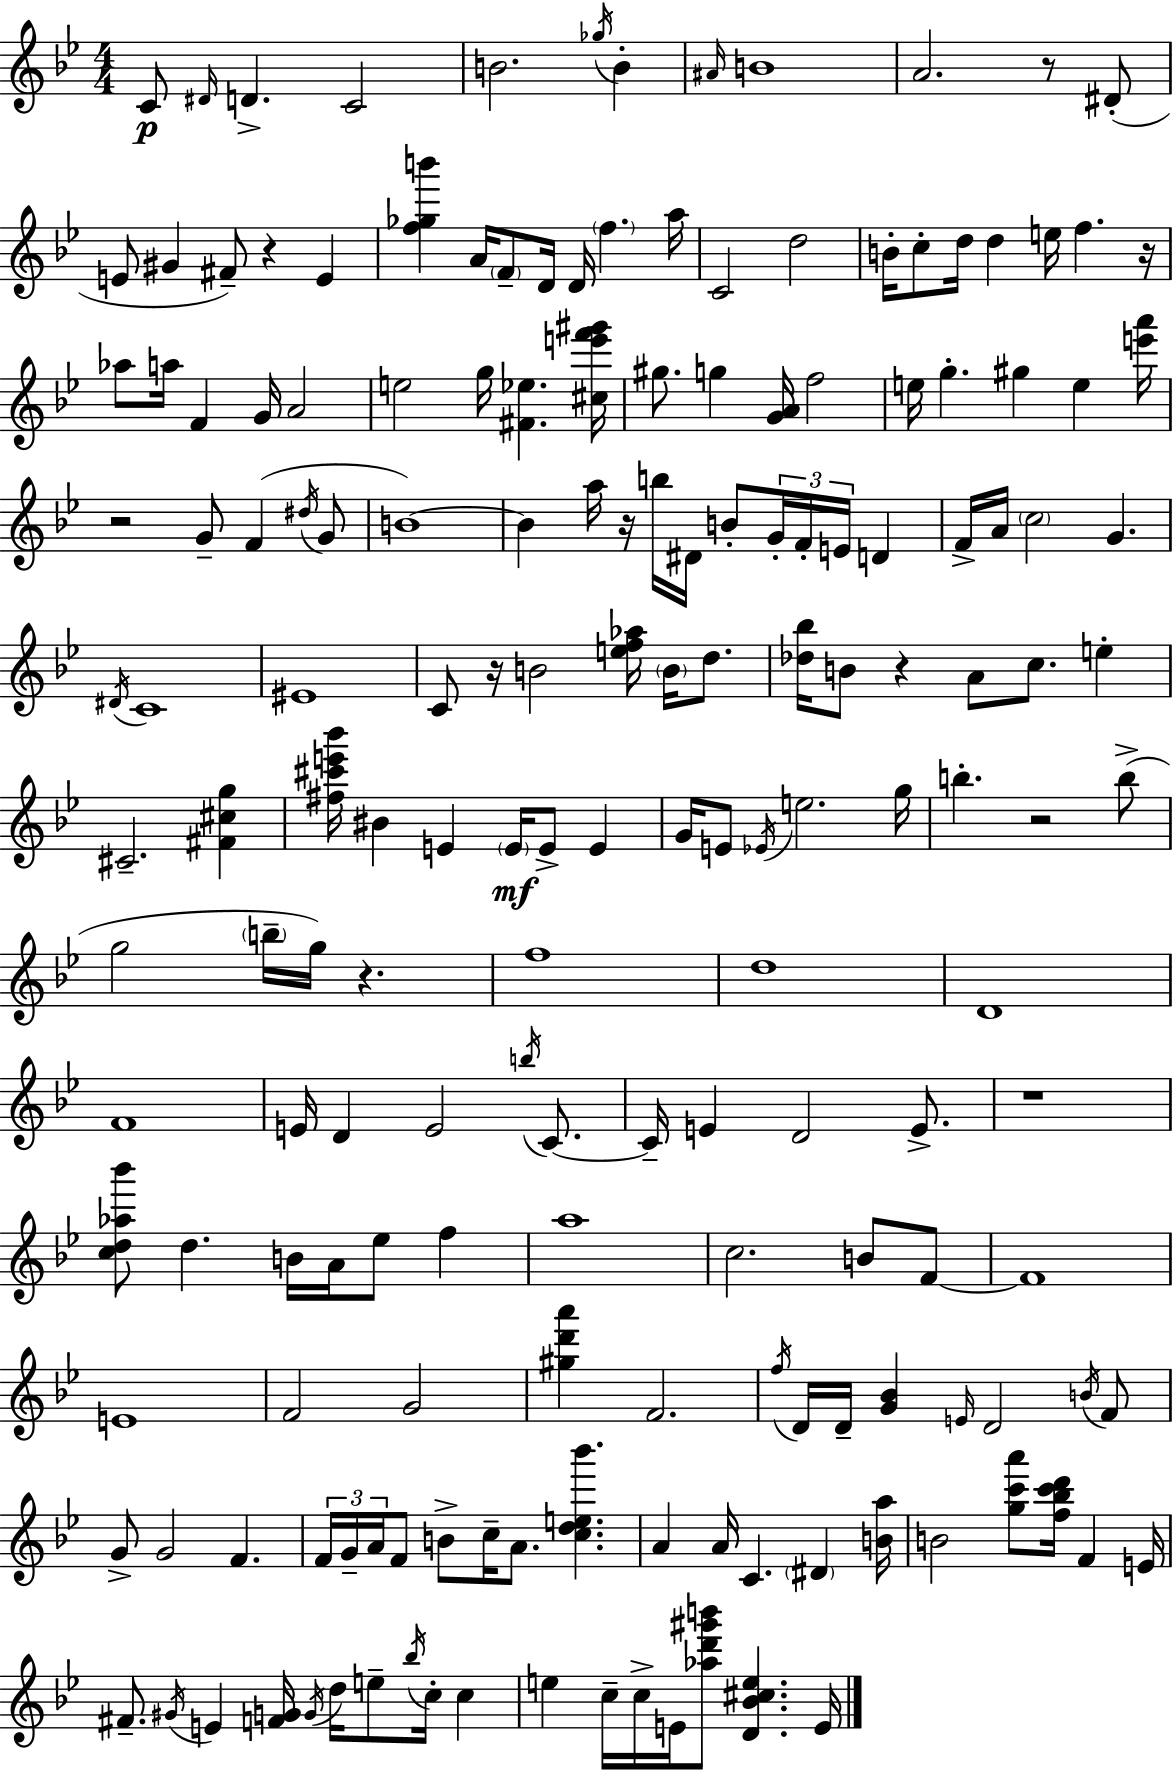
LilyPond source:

{
  \clef treble
  \numericTimeSignature
  \time 4/4
  \key bes \major
  c'8\p \grace { dis'16 } d'4.-> c'2 | b'2. \acciaccatura { ges''16 } b'4-. | \grace { ais'16 } b'1 | a'2. r8 dis'8-.( | \break e'8 gis'4 fis'8--) r4 e'4 | <f'' ges'' b'''>4 a'16 \parenthesize f'8-- d'16 d'16 \parenthesize f''4. a''16 | c'2 d''2 | b'16-. c''8-. d''16 d''4 e''16 f''4. r16 | \break aes''8 a''16 f'4 g'16 a'2 | e''2 g''16 <fis' ees''>4. <cis'' e''' f''' gis'''>16 | gis''8. g''4 <g' a'>16 f''2 | e''16 g''4.-. gis''4 e''4 <e''' a'''>16 | \break r2 g'8-- f'4( \acciaccatura { dis''16 } g'8 | b'1~) | b'4 a''16 r16 b''16 dis'16 b'8-. \tuplet 3/2 { g'16-. f'16-. e'16 } d'4 | f'16-> a'16 \parenthesize c''2 g'4. | \break \acciaccatura { dis'16 } c'1 | eis'1 | c'8 r16 b'2 <e'' f'' aes''>16 \parenthesize b'16 d''8. | <des'' bes''>16 b'8 r4 a'8 c''8. e''4-. | \break cis'2.-- <fis' cis'' g''>4 | <fis'' cis''' e''' bes'''>16 bis'4 e'4 \parenthesize e'16\mf e'8-> e'4 | g'16 e'8 \acciaccatura { ees'16 } e''2. g''16 | b''4.-. r2 b''8->( | \break g''2 \parenthesize b''16-- g''16) r4. | f''1 | d''1 | d'1 | \break f'1 | e'16 d'4 e'2 \acciaccatura { b''16 } c'8.~ | c'16-- e'4 d'2 e'8.-> | r1 | \break <c'' d'' aes'' bes'''>8 d''4. b'16 a'16 ees''8 f''4 | a''1 | c''2. b'8 f'8~ | f'1 | \break e'1 | f'2 g'2 | <gis'' d''' a'''>4 f'2. | \acciaccatura { f''16 } d'16 d'16-- <g' bes'>4 \grace { e'16 } d'2 \acciaccatura { b'16 } f'8 | \break g'8-> g'2 f'4. | \tuplet 3/2 { f'16 g'16-- a'16 } f'8 b'8-> c''16-- a'8. <c'' d'' e'' bes'''>4. | a'4 a'16 c'4. \parenthesize dis'4 <b' a''>16 | b'2 <g'' c''' a'''>8 <f'' bes'' c''' d'''>16 f'4 e'16 | \break fis'8.-- \acciaccatura { gis'16 } e'4 <f' g'>16 \acciaccatura { g'16 } d''16 e''8-- \acciaccatura { bes''16 } c''16-. c''4 | e''4 c''16-- c''16-> e'16 <aes'' d''' gis''' b'''>8 <d' bes' cis'' e''>4. e'16 | \bar "|."
}